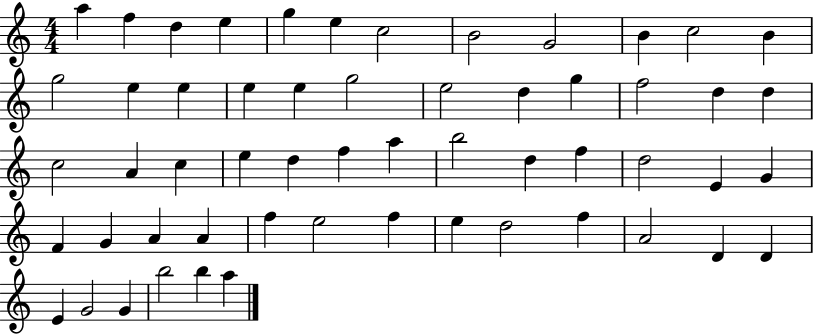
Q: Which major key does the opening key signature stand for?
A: C major